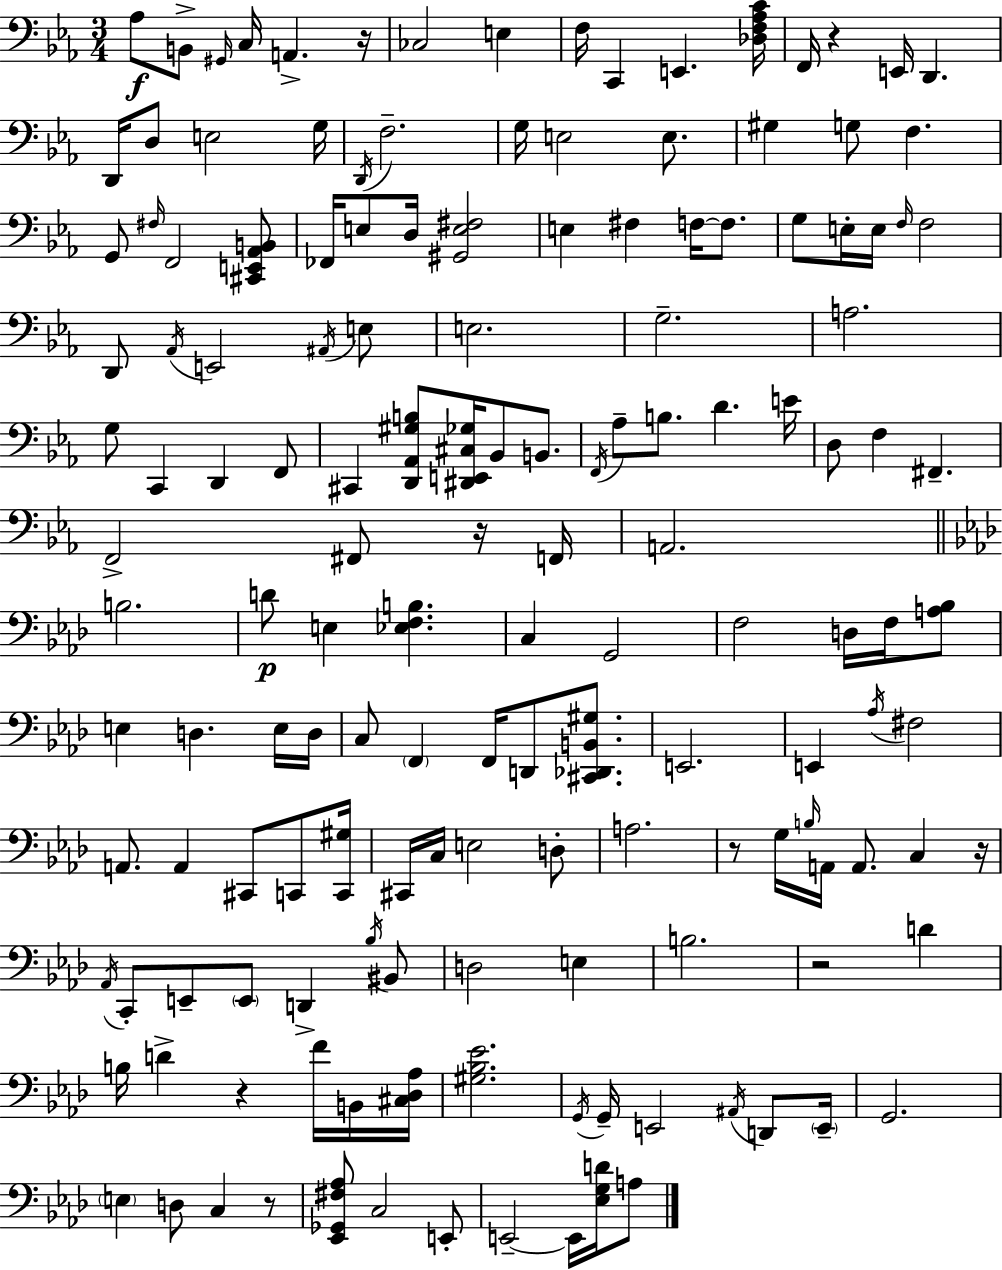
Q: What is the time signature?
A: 3/4